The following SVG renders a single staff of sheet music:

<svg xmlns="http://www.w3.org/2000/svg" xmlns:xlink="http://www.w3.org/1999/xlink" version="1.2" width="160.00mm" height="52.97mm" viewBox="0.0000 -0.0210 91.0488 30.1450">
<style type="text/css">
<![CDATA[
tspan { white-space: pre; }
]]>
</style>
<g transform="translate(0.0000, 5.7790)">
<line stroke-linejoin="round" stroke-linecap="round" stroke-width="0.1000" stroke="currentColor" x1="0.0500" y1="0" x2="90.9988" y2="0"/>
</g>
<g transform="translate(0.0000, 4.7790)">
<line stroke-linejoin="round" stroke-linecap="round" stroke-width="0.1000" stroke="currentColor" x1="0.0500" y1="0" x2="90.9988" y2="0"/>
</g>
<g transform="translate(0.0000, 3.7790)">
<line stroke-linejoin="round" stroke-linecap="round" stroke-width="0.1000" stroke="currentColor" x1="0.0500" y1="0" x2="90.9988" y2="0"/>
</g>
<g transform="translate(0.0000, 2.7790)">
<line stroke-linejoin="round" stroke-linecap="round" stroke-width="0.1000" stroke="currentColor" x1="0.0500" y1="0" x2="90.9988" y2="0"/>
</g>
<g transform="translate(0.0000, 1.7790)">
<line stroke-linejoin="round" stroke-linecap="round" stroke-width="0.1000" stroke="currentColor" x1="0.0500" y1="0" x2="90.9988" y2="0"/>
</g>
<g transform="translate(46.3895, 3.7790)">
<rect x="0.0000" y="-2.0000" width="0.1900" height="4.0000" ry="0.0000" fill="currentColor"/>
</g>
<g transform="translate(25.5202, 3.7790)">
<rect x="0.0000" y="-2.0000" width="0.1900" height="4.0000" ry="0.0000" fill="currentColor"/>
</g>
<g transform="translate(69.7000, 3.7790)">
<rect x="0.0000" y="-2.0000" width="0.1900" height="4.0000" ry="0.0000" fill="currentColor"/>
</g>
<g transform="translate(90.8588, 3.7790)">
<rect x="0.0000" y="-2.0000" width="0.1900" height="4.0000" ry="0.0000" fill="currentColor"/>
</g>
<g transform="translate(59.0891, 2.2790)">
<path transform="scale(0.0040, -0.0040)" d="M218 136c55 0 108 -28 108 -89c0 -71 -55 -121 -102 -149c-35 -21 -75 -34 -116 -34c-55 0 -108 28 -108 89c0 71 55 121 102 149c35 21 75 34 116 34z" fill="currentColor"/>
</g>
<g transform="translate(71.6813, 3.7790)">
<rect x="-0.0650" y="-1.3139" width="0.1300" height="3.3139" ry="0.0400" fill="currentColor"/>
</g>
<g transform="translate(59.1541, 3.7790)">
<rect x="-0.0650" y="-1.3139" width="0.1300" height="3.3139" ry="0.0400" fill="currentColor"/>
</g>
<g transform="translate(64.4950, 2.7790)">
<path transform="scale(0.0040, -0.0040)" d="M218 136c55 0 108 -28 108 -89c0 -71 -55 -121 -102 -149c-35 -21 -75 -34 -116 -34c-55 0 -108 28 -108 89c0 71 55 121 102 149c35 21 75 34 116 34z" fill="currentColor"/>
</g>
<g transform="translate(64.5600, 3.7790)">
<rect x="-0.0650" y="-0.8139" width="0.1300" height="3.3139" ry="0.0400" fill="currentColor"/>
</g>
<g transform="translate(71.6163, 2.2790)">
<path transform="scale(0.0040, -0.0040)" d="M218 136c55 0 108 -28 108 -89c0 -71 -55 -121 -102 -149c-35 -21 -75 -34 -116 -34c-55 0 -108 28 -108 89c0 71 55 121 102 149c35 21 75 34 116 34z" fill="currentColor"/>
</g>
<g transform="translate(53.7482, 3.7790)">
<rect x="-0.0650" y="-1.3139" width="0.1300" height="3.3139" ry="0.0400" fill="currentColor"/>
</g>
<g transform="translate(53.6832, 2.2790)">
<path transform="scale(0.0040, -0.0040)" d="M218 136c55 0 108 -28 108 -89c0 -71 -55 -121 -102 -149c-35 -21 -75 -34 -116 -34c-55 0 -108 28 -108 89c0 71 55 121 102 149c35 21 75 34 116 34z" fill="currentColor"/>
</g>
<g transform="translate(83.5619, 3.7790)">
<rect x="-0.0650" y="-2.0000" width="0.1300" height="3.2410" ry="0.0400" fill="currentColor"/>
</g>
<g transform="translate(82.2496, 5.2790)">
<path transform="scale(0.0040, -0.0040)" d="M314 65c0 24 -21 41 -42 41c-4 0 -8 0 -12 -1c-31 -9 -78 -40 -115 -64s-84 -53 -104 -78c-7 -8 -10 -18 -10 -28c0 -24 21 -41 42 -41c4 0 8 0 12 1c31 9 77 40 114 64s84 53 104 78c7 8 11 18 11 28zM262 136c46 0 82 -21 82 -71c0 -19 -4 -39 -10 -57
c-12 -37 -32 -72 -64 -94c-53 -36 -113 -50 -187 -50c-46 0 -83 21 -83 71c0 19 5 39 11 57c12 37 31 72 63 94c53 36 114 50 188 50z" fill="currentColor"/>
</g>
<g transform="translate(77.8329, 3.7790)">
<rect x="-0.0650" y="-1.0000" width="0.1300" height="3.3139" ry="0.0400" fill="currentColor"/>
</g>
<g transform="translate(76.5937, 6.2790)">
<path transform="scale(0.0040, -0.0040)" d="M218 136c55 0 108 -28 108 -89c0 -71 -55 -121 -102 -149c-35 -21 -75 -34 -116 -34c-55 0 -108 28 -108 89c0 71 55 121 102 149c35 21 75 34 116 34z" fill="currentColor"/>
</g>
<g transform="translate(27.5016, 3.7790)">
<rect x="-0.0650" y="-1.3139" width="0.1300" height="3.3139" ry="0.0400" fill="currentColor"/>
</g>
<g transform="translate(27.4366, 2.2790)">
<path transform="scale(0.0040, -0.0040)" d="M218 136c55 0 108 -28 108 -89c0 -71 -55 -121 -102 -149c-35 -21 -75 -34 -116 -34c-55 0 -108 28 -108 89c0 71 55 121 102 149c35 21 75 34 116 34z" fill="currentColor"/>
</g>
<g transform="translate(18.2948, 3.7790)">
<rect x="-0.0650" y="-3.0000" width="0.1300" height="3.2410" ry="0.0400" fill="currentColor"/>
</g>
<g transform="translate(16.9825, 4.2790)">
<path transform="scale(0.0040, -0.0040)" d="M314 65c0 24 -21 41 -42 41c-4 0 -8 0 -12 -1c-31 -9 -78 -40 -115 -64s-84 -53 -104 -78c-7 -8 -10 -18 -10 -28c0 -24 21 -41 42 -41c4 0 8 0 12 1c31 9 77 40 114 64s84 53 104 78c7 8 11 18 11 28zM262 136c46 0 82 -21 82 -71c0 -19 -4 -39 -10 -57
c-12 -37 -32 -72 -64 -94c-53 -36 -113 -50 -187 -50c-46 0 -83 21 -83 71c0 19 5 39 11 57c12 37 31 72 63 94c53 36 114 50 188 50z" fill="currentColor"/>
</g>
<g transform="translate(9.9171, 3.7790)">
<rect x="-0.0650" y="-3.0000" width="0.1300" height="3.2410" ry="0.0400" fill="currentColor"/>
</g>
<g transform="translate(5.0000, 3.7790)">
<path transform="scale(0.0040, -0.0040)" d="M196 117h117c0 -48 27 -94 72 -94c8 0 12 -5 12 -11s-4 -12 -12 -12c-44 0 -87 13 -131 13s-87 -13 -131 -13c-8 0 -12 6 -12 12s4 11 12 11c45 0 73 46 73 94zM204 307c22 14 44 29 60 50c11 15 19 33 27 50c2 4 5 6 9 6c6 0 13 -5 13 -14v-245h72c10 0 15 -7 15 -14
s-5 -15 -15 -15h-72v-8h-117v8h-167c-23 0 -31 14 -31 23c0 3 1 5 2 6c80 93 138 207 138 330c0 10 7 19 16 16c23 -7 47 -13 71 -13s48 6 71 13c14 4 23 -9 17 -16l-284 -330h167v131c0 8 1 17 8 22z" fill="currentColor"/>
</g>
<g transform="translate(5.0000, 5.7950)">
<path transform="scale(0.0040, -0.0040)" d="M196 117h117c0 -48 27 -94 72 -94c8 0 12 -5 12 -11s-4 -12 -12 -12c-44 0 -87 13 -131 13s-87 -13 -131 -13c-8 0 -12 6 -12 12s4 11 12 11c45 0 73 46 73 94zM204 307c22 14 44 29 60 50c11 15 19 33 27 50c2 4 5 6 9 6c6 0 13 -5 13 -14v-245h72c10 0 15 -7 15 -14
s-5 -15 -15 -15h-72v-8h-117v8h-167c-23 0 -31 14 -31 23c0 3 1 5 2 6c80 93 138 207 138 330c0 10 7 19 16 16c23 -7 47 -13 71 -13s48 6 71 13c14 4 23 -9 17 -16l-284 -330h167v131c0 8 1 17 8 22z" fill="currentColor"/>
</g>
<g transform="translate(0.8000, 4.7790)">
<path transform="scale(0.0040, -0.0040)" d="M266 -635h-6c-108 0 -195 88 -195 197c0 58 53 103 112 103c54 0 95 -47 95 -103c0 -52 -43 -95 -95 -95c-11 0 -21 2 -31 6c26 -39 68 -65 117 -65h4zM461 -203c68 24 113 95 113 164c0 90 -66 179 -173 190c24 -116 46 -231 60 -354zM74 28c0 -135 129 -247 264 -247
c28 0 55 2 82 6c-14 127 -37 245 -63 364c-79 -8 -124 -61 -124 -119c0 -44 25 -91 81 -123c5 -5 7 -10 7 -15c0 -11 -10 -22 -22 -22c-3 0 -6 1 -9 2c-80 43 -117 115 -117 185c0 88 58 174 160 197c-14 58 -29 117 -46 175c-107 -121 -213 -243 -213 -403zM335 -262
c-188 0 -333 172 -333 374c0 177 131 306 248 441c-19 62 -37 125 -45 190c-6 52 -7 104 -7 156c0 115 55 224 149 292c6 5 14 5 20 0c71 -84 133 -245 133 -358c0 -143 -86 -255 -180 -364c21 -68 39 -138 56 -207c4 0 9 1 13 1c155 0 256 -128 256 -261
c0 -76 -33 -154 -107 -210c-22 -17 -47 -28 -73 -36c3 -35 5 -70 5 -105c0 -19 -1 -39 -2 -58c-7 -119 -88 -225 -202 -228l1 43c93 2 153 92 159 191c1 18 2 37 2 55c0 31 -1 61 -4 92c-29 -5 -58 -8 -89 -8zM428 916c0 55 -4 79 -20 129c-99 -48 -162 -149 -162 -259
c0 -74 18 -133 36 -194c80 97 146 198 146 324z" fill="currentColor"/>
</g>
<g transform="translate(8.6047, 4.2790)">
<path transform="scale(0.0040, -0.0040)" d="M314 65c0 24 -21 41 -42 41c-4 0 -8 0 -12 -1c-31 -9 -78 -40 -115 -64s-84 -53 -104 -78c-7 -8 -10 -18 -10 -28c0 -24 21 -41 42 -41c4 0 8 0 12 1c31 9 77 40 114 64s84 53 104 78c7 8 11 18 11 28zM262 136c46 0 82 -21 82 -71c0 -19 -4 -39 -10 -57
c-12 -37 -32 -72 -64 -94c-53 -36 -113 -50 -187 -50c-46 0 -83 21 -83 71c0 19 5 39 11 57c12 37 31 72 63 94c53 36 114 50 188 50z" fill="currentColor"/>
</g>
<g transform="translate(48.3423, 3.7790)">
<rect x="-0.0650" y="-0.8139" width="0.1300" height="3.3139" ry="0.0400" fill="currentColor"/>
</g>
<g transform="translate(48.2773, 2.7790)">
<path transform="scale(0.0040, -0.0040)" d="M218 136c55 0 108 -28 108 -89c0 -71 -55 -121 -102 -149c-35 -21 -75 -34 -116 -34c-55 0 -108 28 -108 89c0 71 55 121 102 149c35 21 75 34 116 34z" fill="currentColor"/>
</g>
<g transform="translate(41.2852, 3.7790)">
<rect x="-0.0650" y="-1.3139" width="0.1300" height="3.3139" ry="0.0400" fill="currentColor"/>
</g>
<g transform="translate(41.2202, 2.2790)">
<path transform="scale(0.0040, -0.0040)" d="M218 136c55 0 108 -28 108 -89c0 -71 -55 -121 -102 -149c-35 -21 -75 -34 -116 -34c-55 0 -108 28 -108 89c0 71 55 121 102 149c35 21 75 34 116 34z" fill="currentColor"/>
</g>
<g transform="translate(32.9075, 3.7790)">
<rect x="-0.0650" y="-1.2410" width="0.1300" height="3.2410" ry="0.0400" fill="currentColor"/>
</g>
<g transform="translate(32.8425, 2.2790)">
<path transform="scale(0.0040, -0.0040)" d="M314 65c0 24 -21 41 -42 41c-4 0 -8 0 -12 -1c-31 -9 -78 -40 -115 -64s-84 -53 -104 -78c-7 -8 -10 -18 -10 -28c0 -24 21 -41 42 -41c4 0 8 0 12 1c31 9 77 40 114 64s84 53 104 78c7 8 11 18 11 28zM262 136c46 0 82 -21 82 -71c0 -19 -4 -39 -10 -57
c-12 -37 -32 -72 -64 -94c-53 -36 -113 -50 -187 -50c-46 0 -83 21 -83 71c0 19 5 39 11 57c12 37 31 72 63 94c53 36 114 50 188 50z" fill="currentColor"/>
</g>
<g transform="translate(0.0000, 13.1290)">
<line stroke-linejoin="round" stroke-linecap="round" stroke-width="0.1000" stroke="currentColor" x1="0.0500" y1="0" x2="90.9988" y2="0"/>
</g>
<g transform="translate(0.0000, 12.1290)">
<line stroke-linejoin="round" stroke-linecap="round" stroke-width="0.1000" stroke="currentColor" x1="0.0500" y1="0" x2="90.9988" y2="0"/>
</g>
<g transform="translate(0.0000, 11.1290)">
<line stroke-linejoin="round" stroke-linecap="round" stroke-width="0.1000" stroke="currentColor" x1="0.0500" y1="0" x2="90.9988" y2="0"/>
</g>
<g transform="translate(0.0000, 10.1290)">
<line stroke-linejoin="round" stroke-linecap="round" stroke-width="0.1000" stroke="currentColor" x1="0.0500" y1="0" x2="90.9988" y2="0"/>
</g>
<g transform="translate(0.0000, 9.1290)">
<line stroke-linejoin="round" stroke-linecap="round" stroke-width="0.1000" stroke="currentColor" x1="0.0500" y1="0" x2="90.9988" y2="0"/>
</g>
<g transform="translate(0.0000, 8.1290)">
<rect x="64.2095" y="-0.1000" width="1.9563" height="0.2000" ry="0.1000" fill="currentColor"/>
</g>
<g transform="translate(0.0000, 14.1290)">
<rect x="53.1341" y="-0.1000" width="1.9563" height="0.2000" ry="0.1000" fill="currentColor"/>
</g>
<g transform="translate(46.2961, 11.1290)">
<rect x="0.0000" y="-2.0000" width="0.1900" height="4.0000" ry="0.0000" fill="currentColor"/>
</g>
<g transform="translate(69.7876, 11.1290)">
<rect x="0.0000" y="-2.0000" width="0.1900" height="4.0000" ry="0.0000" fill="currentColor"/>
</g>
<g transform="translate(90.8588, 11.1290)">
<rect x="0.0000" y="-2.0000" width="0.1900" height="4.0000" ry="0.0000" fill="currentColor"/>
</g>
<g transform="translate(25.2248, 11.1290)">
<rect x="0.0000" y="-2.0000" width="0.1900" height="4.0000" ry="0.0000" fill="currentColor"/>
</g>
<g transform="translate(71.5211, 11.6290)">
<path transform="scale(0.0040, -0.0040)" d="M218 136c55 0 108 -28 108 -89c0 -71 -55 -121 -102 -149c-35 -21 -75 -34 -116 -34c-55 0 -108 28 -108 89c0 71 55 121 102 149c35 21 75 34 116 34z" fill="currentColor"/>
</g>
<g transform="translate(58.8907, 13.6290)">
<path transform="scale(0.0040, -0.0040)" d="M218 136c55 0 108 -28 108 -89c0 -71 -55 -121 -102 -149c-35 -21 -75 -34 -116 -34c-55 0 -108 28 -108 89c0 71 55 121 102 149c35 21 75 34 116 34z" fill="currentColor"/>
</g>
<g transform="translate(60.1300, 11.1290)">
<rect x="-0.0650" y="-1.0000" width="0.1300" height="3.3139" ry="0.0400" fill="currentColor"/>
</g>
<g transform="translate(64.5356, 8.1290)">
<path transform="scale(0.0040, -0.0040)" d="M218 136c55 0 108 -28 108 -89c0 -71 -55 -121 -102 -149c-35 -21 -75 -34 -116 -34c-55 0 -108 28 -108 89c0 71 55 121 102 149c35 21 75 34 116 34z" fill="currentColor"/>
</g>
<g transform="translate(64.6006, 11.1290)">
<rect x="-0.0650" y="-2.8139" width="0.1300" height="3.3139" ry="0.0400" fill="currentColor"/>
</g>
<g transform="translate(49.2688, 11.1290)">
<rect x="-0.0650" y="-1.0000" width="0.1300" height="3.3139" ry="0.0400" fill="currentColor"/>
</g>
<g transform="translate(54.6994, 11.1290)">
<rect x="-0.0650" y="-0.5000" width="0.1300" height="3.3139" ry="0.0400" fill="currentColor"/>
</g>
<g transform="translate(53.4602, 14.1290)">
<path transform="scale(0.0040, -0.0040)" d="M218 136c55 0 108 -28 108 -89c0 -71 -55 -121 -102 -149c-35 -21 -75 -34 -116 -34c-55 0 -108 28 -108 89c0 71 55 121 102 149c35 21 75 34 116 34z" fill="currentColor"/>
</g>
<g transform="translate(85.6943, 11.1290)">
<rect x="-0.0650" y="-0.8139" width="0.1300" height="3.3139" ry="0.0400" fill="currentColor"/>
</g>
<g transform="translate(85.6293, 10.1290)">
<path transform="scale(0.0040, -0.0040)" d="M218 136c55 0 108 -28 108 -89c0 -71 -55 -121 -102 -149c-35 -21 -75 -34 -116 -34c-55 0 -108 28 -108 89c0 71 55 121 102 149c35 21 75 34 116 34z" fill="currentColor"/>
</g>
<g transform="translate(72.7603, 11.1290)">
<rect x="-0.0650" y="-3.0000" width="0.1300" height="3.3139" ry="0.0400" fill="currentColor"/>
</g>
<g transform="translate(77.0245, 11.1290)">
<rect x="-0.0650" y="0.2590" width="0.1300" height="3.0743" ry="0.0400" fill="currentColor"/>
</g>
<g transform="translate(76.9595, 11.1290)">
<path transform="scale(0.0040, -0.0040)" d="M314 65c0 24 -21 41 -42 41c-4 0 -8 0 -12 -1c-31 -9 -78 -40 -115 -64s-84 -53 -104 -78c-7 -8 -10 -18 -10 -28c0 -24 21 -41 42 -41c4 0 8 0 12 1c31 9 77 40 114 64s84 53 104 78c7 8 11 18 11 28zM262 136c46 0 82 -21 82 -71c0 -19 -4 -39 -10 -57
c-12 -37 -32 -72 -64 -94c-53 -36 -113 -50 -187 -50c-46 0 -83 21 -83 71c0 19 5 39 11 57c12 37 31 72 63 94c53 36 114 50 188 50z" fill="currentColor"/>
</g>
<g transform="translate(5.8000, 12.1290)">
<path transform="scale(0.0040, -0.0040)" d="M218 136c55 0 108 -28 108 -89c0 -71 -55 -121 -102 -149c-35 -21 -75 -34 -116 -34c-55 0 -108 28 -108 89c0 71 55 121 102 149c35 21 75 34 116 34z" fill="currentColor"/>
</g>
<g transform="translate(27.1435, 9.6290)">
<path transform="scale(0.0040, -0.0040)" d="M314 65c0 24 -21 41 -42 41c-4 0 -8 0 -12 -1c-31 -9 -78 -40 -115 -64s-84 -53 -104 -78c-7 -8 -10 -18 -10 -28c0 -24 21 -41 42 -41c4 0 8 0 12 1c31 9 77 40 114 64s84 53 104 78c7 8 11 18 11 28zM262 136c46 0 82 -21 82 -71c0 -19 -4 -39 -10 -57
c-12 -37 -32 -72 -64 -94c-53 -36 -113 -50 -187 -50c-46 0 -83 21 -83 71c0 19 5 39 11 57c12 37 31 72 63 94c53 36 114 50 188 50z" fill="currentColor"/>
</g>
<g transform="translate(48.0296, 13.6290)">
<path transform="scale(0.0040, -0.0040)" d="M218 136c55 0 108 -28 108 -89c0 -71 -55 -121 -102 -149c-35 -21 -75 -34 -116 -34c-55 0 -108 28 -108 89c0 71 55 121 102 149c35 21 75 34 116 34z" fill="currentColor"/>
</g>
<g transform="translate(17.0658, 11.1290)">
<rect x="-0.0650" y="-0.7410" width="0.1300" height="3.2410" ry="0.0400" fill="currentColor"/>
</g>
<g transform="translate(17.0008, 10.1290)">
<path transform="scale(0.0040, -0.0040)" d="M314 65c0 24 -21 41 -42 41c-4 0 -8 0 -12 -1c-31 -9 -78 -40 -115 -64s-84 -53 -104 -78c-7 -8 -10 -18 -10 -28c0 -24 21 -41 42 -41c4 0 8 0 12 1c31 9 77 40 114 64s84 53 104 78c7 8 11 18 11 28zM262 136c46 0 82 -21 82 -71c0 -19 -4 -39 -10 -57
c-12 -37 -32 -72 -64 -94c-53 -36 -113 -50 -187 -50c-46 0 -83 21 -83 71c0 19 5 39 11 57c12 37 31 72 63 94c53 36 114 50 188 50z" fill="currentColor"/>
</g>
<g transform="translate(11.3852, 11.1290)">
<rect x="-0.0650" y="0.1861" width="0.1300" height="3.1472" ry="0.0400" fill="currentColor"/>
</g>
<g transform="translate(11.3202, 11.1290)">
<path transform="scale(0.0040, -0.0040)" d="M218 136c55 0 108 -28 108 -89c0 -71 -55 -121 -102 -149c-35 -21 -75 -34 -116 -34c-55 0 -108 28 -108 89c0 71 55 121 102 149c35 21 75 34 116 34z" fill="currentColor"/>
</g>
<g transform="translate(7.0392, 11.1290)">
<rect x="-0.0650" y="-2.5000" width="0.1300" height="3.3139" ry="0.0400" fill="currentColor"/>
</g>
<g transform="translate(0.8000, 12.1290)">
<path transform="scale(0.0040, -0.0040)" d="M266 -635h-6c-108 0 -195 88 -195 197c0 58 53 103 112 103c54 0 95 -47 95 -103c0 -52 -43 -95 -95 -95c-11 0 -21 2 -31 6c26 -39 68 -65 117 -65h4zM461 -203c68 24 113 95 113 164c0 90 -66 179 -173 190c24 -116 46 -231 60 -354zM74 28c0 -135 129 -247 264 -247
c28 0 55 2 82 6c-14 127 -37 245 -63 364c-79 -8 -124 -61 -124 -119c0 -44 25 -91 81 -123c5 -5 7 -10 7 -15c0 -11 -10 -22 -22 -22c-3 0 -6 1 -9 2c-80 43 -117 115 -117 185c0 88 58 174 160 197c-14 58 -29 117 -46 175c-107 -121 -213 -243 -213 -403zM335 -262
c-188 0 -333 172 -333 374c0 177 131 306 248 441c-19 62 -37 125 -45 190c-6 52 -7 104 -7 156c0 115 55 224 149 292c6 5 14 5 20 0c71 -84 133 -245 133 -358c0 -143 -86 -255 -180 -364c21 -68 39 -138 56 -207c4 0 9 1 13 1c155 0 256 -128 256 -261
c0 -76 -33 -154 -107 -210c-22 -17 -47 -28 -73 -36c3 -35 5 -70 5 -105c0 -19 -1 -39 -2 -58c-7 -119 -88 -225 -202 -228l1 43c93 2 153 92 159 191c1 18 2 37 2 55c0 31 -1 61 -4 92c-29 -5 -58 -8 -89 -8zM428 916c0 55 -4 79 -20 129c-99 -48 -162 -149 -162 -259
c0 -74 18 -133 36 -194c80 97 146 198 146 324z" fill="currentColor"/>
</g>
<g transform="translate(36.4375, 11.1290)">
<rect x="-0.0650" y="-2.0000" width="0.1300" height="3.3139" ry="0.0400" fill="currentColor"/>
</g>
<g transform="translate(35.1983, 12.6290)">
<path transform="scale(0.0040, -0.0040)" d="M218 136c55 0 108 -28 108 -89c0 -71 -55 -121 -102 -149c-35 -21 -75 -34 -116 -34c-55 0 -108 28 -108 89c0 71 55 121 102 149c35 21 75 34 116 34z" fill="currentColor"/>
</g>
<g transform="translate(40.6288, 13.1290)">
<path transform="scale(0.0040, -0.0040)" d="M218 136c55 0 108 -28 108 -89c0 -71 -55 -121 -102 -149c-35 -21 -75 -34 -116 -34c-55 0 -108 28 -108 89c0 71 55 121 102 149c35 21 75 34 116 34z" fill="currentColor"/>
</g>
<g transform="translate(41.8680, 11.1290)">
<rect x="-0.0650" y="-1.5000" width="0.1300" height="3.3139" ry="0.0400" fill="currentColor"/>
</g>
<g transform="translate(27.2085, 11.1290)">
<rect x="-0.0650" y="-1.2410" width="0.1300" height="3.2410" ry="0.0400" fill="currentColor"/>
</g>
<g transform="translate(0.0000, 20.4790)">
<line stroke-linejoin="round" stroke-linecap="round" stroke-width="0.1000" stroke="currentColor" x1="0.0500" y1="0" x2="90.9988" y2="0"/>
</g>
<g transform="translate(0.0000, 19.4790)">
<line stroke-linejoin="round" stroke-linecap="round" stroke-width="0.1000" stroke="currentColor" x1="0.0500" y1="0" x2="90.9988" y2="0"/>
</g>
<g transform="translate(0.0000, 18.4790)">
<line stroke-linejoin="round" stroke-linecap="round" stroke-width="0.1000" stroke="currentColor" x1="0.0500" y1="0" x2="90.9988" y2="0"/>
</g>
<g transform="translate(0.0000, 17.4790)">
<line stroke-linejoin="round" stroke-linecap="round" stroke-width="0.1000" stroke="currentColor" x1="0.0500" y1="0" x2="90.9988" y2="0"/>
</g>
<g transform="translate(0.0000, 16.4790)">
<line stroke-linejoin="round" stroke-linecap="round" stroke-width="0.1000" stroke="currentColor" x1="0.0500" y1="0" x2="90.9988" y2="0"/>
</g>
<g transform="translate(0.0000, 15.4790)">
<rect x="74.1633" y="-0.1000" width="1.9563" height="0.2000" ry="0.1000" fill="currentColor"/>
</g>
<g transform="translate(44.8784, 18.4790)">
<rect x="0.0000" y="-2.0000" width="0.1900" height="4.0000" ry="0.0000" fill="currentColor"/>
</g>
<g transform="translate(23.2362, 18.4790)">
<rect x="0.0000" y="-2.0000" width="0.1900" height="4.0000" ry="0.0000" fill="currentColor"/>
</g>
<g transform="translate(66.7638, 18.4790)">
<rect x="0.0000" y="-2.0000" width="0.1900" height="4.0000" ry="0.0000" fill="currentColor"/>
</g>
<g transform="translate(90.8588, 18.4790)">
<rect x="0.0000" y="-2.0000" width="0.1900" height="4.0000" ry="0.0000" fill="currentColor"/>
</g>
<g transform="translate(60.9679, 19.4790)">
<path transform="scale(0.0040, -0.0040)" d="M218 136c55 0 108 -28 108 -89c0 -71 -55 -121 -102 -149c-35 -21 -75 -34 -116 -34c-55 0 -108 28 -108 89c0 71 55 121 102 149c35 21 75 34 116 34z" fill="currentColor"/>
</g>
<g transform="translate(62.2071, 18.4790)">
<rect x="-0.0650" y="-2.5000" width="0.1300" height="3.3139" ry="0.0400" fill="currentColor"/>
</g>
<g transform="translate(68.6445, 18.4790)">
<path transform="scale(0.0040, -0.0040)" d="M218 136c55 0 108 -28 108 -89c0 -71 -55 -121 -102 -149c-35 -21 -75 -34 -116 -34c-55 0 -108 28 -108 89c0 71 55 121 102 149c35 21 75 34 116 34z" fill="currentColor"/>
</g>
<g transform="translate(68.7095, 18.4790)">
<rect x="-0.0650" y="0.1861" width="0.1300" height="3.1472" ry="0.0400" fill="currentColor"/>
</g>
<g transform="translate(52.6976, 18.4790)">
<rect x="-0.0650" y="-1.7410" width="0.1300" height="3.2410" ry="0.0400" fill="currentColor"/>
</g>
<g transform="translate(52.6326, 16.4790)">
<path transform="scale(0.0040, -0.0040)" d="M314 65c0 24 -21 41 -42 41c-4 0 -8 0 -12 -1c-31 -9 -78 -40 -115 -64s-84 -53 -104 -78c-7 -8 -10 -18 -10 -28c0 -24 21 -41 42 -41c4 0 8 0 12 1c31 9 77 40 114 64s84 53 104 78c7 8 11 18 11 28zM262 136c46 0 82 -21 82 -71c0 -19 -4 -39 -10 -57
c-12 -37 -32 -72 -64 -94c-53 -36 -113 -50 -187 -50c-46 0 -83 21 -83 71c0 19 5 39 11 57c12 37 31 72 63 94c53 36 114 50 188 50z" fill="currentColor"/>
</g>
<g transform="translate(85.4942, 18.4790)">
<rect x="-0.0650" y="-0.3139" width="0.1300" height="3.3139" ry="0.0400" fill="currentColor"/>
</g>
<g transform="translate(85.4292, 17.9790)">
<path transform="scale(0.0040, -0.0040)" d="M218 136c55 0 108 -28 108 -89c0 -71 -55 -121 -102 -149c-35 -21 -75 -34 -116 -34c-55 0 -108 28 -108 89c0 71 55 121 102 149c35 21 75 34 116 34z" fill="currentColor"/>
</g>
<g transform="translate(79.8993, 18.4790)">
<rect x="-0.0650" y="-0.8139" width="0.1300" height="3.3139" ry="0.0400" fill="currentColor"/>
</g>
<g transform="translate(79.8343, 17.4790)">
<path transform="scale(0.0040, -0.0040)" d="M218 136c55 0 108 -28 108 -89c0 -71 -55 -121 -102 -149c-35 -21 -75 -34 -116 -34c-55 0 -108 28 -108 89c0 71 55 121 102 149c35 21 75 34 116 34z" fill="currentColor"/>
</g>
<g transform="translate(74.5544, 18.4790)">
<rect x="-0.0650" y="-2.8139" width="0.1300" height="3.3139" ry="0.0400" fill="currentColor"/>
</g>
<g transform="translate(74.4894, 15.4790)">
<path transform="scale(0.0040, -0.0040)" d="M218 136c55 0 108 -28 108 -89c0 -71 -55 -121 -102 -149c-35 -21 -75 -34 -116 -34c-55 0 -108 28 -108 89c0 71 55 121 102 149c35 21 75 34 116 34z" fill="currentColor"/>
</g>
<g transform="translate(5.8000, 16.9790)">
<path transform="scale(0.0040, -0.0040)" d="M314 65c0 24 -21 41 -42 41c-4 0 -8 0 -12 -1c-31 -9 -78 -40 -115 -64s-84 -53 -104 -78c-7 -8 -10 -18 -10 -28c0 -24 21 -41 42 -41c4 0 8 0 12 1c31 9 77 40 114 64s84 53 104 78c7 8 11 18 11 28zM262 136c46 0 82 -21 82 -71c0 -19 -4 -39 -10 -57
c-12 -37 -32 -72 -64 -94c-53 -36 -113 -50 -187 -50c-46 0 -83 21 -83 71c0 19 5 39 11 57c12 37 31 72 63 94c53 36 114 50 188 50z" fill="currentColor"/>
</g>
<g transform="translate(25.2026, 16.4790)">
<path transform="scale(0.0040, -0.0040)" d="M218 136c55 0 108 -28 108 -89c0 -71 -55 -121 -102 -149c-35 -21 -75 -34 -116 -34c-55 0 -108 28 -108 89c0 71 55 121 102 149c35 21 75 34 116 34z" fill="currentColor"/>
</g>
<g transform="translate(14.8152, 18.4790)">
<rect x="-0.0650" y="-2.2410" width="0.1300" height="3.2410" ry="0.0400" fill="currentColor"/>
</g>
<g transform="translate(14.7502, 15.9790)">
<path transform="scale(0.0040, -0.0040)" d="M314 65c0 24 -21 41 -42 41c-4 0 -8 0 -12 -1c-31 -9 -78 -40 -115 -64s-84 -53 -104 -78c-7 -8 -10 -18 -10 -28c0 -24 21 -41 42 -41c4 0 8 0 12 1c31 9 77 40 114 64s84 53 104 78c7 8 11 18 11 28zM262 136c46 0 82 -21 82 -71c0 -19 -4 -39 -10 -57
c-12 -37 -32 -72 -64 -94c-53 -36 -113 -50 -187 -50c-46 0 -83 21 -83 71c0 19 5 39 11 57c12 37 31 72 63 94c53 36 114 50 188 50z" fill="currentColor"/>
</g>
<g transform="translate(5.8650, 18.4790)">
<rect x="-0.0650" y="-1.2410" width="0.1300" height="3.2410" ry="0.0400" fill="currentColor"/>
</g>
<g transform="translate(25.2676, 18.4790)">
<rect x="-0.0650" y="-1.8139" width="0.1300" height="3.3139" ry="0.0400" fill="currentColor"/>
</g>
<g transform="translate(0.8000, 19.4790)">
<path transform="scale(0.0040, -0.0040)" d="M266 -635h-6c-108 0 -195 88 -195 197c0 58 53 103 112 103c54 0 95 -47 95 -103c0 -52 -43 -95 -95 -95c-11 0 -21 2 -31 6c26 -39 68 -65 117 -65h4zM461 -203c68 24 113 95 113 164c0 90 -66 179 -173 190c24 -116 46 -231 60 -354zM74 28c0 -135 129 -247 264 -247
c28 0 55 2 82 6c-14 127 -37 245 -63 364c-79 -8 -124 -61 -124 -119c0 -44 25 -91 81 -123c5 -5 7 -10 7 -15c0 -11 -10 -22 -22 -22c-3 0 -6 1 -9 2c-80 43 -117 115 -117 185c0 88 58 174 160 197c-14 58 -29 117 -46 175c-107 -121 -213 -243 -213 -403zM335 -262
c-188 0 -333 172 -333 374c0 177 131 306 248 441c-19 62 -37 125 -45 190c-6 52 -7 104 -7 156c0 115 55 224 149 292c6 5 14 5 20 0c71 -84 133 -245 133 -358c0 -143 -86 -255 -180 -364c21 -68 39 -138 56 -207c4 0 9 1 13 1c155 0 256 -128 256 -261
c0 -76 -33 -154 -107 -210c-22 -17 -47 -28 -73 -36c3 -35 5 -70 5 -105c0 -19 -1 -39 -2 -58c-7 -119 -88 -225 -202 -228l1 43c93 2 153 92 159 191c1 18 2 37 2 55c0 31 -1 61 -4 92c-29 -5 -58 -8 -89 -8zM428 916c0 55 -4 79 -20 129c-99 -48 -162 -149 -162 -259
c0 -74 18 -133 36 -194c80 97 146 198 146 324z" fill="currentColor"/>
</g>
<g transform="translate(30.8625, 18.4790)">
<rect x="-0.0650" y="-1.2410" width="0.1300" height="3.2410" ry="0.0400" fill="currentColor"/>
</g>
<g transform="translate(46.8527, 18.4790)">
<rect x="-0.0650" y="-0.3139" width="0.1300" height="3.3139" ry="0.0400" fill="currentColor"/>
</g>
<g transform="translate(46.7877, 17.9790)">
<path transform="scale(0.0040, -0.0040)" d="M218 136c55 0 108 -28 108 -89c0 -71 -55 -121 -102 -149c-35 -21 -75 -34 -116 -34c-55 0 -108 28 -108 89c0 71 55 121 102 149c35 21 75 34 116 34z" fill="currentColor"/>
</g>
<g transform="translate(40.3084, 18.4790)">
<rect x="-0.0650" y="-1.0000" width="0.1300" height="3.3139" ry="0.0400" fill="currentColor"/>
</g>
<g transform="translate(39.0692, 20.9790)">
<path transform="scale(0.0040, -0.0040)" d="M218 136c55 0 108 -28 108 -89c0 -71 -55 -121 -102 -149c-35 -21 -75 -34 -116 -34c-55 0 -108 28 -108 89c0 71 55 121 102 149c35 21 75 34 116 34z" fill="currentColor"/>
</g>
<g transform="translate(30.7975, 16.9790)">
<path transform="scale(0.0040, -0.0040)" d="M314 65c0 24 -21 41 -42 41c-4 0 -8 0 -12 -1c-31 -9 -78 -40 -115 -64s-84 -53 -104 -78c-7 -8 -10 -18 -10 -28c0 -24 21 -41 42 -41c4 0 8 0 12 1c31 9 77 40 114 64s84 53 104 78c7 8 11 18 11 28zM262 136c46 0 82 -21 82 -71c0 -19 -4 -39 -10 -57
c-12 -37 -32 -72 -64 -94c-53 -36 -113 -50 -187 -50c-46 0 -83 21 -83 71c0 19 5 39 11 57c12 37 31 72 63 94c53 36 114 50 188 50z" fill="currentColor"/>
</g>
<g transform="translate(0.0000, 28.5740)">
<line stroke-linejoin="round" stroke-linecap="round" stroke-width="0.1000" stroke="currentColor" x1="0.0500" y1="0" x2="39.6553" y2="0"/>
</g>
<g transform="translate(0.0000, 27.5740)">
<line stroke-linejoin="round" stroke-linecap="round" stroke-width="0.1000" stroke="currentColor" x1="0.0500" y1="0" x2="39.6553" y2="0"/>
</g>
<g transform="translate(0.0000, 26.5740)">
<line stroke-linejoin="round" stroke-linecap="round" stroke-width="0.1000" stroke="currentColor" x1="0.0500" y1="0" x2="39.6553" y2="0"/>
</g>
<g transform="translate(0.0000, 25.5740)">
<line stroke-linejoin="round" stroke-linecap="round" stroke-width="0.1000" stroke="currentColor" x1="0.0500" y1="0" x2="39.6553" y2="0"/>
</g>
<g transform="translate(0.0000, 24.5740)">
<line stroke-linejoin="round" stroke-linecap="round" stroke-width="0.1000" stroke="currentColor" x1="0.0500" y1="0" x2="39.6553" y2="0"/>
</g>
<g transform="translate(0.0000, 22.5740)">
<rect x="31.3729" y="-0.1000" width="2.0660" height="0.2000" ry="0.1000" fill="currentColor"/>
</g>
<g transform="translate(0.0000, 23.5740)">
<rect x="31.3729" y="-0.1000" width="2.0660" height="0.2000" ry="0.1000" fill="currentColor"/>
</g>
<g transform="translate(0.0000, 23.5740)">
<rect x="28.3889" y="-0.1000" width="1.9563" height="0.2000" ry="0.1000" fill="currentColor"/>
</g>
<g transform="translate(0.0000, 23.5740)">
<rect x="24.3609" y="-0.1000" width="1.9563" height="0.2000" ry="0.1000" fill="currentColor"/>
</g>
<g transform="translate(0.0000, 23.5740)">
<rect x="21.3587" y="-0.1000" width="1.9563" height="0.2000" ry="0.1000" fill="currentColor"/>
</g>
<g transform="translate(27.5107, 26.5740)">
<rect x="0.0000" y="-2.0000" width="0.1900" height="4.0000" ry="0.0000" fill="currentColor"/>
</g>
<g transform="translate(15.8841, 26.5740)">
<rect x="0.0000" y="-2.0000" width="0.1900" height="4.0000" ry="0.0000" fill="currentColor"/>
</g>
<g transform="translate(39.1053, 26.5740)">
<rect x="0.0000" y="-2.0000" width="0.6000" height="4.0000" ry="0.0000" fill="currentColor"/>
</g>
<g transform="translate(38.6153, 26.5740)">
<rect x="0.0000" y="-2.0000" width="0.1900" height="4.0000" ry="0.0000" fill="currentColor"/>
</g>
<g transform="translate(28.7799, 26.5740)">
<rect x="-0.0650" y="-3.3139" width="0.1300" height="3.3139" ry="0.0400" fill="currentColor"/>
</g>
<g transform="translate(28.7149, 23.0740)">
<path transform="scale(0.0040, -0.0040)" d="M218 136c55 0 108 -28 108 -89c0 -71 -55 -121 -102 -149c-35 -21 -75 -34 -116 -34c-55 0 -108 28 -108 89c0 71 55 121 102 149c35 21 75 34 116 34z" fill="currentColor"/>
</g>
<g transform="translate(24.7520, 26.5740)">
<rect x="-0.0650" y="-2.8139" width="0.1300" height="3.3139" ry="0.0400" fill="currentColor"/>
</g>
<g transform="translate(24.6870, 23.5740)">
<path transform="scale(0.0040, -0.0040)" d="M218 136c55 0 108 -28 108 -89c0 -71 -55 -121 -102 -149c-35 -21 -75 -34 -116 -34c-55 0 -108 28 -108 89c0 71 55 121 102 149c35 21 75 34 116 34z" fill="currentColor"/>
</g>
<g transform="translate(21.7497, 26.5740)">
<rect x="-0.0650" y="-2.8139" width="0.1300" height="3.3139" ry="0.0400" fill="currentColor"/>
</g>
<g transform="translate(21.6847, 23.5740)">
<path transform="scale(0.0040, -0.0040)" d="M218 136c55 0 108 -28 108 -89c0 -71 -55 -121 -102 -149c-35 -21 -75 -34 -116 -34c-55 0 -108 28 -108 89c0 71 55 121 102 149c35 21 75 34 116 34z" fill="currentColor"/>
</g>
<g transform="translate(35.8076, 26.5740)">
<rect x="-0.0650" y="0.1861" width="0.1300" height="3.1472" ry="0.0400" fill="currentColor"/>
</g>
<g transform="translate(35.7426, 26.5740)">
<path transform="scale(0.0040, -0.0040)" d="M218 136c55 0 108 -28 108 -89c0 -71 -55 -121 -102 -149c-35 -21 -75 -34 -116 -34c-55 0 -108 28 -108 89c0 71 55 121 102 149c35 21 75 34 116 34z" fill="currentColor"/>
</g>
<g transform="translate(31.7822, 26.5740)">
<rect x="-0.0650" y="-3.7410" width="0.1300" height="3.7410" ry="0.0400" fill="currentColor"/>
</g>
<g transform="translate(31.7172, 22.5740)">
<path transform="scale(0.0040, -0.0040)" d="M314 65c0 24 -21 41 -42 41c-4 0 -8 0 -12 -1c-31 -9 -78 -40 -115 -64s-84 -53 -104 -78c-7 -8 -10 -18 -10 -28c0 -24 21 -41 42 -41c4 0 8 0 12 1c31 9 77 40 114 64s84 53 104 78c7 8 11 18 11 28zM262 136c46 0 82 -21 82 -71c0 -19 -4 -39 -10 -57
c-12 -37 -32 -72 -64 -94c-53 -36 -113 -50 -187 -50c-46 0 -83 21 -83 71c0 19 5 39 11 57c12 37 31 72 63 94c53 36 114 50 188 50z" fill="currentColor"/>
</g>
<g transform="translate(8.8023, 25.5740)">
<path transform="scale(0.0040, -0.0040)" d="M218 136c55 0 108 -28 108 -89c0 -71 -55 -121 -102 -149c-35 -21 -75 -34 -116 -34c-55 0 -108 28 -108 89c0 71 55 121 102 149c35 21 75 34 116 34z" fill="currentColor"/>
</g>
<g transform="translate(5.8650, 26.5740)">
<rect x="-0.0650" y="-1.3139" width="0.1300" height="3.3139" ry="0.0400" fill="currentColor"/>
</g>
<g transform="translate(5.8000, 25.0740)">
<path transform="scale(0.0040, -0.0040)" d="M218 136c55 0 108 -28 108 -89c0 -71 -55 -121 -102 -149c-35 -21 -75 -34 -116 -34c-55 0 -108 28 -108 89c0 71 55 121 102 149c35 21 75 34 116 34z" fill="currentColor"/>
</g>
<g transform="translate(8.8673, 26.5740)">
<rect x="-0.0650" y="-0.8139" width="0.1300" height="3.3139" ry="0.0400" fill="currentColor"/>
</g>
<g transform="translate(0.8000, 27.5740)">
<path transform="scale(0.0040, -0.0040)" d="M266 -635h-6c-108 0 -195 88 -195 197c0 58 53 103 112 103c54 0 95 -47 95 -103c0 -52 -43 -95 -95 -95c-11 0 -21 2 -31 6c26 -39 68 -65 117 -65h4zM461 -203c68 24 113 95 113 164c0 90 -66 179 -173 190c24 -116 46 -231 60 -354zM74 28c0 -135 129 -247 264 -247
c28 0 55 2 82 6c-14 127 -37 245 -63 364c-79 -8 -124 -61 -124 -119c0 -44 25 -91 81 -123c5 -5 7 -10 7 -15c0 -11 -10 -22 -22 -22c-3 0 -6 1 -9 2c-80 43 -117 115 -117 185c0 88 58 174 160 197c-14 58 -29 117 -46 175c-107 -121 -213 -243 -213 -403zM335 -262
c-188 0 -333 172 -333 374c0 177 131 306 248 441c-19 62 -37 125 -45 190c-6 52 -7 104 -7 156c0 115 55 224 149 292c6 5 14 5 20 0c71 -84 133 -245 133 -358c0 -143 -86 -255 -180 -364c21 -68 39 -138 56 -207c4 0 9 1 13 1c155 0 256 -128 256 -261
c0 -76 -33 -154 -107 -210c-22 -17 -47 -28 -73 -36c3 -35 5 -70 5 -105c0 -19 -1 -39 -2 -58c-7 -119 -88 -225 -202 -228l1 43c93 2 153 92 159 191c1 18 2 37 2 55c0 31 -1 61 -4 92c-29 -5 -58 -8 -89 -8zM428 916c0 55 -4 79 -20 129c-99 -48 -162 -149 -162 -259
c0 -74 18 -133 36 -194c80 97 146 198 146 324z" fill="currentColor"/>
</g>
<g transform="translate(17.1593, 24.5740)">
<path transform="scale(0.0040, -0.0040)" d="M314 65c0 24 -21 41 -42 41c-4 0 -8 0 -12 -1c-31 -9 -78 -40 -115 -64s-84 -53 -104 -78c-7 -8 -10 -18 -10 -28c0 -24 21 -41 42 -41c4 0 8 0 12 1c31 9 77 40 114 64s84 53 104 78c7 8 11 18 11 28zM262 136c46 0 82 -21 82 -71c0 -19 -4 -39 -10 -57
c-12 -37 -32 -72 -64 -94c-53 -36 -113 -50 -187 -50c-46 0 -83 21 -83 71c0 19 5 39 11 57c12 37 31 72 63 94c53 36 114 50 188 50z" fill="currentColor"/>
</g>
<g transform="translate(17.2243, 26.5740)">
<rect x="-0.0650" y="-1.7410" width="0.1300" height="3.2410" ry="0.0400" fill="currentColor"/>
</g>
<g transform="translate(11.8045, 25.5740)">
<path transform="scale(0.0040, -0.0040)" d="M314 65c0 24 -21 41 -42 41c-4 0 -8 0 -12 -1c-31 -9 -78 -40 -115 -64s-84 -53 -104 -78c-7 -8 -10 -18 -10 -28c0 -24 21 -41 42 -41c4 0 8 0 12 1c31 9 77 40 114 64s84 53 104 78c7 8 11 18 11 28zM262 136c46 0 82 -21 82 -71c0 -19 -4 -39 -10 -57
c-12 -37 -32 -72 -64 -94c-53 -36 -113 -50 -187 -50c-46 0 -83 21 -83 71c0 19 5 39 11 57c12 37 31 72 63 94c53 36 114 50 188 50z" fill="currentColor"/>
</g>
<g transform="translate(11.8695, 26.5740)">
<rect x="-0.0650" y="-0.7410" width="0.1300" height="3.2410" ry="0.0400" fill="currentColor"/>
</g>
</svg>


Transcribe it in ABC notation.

X:1
T:
M:4/4
L:1/8
K:C
A4 A4 | e2 e4 e2 | d2 e2 e2 d2 | e2 D2 F4 |
G2 B2 d4 | e4 F2 E2 | D2 C2 D2 a2 | A2 B4 d2 |
e4 g4 | f2 e4 D2 | c2 f4 G2 | B2 a2 d2 c2 |
e2 d2 d4 | f4 a2 a2 | b2 c'4 B2 |]